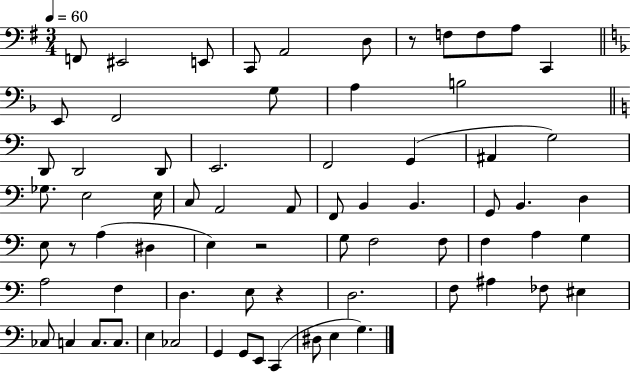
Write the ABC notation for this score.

X:1
T:
M:3/4
L:1/8
Q:1/4=60
K:G clef=bass
=F,, ^E,,4 =E,, | C,, A,,4 D, | z =F, =F, A, C,,2 ||
K:Dm clef=bass
E,, F,,4 G, | A,2 =B,4 ||
K:Am clef=bass
D,, D,,4 D,, | E,,6 | F,,4 (G,,2 | ^A,,2 G,4) |
_G,3/2 E,4 E,/2 | C, A,,4 A,, | F,, B,,2 B,,3 | G,, B,,3 D,2 |
E, z (A,2 ^D,2 | E,2) z4 | G, F,4 F, | F,2 A,2 G,2 |
A,4 F,2 | D,3 E, z2 | D,6 | F, ^A,2 _F, ^E,2 |
_C, =C,2 =C,3/2 =C,3/2 | E,2 _C,4 | G,,2 G,, E,, (C,,2 | ^D, E,2 G,3) |]